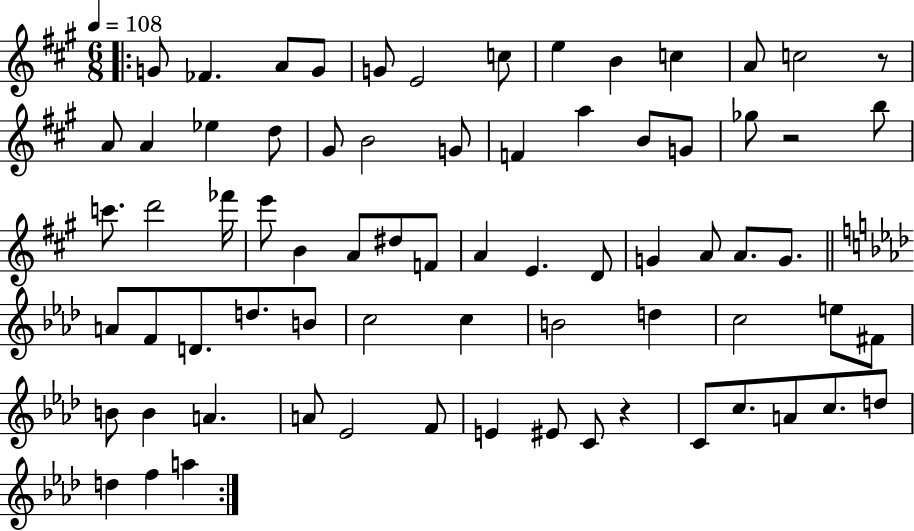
G4/e Fb4/q. A4/e G4/e G4/e E4/h C5/e E5/q B4/q C5/q A4/e C5/h R/e A4/e A4/q Eb5/q D5/e G#4/e B4/h G4/e F4/q A5/q B4/e G4/e Gb5/e R/h B5/e C6/e. D6/h Fb6/s E6/e B4/q A4/e D#5/e F4/e A4/q E4/q. D4/e G4/q A4/e A4/e. G4/e. A4/e F4/e D4/e. D5/e. B4/e C5/h C5/q B4/h D5/q C5/h E5/e F#4/e B4/e B4/q A4/q. A4/e Eb4/h F4/e E4/q E#4/e C4/e R/q C4/e C5/e. A4/e C5/e. D5/e D5/q F5/q A5/q